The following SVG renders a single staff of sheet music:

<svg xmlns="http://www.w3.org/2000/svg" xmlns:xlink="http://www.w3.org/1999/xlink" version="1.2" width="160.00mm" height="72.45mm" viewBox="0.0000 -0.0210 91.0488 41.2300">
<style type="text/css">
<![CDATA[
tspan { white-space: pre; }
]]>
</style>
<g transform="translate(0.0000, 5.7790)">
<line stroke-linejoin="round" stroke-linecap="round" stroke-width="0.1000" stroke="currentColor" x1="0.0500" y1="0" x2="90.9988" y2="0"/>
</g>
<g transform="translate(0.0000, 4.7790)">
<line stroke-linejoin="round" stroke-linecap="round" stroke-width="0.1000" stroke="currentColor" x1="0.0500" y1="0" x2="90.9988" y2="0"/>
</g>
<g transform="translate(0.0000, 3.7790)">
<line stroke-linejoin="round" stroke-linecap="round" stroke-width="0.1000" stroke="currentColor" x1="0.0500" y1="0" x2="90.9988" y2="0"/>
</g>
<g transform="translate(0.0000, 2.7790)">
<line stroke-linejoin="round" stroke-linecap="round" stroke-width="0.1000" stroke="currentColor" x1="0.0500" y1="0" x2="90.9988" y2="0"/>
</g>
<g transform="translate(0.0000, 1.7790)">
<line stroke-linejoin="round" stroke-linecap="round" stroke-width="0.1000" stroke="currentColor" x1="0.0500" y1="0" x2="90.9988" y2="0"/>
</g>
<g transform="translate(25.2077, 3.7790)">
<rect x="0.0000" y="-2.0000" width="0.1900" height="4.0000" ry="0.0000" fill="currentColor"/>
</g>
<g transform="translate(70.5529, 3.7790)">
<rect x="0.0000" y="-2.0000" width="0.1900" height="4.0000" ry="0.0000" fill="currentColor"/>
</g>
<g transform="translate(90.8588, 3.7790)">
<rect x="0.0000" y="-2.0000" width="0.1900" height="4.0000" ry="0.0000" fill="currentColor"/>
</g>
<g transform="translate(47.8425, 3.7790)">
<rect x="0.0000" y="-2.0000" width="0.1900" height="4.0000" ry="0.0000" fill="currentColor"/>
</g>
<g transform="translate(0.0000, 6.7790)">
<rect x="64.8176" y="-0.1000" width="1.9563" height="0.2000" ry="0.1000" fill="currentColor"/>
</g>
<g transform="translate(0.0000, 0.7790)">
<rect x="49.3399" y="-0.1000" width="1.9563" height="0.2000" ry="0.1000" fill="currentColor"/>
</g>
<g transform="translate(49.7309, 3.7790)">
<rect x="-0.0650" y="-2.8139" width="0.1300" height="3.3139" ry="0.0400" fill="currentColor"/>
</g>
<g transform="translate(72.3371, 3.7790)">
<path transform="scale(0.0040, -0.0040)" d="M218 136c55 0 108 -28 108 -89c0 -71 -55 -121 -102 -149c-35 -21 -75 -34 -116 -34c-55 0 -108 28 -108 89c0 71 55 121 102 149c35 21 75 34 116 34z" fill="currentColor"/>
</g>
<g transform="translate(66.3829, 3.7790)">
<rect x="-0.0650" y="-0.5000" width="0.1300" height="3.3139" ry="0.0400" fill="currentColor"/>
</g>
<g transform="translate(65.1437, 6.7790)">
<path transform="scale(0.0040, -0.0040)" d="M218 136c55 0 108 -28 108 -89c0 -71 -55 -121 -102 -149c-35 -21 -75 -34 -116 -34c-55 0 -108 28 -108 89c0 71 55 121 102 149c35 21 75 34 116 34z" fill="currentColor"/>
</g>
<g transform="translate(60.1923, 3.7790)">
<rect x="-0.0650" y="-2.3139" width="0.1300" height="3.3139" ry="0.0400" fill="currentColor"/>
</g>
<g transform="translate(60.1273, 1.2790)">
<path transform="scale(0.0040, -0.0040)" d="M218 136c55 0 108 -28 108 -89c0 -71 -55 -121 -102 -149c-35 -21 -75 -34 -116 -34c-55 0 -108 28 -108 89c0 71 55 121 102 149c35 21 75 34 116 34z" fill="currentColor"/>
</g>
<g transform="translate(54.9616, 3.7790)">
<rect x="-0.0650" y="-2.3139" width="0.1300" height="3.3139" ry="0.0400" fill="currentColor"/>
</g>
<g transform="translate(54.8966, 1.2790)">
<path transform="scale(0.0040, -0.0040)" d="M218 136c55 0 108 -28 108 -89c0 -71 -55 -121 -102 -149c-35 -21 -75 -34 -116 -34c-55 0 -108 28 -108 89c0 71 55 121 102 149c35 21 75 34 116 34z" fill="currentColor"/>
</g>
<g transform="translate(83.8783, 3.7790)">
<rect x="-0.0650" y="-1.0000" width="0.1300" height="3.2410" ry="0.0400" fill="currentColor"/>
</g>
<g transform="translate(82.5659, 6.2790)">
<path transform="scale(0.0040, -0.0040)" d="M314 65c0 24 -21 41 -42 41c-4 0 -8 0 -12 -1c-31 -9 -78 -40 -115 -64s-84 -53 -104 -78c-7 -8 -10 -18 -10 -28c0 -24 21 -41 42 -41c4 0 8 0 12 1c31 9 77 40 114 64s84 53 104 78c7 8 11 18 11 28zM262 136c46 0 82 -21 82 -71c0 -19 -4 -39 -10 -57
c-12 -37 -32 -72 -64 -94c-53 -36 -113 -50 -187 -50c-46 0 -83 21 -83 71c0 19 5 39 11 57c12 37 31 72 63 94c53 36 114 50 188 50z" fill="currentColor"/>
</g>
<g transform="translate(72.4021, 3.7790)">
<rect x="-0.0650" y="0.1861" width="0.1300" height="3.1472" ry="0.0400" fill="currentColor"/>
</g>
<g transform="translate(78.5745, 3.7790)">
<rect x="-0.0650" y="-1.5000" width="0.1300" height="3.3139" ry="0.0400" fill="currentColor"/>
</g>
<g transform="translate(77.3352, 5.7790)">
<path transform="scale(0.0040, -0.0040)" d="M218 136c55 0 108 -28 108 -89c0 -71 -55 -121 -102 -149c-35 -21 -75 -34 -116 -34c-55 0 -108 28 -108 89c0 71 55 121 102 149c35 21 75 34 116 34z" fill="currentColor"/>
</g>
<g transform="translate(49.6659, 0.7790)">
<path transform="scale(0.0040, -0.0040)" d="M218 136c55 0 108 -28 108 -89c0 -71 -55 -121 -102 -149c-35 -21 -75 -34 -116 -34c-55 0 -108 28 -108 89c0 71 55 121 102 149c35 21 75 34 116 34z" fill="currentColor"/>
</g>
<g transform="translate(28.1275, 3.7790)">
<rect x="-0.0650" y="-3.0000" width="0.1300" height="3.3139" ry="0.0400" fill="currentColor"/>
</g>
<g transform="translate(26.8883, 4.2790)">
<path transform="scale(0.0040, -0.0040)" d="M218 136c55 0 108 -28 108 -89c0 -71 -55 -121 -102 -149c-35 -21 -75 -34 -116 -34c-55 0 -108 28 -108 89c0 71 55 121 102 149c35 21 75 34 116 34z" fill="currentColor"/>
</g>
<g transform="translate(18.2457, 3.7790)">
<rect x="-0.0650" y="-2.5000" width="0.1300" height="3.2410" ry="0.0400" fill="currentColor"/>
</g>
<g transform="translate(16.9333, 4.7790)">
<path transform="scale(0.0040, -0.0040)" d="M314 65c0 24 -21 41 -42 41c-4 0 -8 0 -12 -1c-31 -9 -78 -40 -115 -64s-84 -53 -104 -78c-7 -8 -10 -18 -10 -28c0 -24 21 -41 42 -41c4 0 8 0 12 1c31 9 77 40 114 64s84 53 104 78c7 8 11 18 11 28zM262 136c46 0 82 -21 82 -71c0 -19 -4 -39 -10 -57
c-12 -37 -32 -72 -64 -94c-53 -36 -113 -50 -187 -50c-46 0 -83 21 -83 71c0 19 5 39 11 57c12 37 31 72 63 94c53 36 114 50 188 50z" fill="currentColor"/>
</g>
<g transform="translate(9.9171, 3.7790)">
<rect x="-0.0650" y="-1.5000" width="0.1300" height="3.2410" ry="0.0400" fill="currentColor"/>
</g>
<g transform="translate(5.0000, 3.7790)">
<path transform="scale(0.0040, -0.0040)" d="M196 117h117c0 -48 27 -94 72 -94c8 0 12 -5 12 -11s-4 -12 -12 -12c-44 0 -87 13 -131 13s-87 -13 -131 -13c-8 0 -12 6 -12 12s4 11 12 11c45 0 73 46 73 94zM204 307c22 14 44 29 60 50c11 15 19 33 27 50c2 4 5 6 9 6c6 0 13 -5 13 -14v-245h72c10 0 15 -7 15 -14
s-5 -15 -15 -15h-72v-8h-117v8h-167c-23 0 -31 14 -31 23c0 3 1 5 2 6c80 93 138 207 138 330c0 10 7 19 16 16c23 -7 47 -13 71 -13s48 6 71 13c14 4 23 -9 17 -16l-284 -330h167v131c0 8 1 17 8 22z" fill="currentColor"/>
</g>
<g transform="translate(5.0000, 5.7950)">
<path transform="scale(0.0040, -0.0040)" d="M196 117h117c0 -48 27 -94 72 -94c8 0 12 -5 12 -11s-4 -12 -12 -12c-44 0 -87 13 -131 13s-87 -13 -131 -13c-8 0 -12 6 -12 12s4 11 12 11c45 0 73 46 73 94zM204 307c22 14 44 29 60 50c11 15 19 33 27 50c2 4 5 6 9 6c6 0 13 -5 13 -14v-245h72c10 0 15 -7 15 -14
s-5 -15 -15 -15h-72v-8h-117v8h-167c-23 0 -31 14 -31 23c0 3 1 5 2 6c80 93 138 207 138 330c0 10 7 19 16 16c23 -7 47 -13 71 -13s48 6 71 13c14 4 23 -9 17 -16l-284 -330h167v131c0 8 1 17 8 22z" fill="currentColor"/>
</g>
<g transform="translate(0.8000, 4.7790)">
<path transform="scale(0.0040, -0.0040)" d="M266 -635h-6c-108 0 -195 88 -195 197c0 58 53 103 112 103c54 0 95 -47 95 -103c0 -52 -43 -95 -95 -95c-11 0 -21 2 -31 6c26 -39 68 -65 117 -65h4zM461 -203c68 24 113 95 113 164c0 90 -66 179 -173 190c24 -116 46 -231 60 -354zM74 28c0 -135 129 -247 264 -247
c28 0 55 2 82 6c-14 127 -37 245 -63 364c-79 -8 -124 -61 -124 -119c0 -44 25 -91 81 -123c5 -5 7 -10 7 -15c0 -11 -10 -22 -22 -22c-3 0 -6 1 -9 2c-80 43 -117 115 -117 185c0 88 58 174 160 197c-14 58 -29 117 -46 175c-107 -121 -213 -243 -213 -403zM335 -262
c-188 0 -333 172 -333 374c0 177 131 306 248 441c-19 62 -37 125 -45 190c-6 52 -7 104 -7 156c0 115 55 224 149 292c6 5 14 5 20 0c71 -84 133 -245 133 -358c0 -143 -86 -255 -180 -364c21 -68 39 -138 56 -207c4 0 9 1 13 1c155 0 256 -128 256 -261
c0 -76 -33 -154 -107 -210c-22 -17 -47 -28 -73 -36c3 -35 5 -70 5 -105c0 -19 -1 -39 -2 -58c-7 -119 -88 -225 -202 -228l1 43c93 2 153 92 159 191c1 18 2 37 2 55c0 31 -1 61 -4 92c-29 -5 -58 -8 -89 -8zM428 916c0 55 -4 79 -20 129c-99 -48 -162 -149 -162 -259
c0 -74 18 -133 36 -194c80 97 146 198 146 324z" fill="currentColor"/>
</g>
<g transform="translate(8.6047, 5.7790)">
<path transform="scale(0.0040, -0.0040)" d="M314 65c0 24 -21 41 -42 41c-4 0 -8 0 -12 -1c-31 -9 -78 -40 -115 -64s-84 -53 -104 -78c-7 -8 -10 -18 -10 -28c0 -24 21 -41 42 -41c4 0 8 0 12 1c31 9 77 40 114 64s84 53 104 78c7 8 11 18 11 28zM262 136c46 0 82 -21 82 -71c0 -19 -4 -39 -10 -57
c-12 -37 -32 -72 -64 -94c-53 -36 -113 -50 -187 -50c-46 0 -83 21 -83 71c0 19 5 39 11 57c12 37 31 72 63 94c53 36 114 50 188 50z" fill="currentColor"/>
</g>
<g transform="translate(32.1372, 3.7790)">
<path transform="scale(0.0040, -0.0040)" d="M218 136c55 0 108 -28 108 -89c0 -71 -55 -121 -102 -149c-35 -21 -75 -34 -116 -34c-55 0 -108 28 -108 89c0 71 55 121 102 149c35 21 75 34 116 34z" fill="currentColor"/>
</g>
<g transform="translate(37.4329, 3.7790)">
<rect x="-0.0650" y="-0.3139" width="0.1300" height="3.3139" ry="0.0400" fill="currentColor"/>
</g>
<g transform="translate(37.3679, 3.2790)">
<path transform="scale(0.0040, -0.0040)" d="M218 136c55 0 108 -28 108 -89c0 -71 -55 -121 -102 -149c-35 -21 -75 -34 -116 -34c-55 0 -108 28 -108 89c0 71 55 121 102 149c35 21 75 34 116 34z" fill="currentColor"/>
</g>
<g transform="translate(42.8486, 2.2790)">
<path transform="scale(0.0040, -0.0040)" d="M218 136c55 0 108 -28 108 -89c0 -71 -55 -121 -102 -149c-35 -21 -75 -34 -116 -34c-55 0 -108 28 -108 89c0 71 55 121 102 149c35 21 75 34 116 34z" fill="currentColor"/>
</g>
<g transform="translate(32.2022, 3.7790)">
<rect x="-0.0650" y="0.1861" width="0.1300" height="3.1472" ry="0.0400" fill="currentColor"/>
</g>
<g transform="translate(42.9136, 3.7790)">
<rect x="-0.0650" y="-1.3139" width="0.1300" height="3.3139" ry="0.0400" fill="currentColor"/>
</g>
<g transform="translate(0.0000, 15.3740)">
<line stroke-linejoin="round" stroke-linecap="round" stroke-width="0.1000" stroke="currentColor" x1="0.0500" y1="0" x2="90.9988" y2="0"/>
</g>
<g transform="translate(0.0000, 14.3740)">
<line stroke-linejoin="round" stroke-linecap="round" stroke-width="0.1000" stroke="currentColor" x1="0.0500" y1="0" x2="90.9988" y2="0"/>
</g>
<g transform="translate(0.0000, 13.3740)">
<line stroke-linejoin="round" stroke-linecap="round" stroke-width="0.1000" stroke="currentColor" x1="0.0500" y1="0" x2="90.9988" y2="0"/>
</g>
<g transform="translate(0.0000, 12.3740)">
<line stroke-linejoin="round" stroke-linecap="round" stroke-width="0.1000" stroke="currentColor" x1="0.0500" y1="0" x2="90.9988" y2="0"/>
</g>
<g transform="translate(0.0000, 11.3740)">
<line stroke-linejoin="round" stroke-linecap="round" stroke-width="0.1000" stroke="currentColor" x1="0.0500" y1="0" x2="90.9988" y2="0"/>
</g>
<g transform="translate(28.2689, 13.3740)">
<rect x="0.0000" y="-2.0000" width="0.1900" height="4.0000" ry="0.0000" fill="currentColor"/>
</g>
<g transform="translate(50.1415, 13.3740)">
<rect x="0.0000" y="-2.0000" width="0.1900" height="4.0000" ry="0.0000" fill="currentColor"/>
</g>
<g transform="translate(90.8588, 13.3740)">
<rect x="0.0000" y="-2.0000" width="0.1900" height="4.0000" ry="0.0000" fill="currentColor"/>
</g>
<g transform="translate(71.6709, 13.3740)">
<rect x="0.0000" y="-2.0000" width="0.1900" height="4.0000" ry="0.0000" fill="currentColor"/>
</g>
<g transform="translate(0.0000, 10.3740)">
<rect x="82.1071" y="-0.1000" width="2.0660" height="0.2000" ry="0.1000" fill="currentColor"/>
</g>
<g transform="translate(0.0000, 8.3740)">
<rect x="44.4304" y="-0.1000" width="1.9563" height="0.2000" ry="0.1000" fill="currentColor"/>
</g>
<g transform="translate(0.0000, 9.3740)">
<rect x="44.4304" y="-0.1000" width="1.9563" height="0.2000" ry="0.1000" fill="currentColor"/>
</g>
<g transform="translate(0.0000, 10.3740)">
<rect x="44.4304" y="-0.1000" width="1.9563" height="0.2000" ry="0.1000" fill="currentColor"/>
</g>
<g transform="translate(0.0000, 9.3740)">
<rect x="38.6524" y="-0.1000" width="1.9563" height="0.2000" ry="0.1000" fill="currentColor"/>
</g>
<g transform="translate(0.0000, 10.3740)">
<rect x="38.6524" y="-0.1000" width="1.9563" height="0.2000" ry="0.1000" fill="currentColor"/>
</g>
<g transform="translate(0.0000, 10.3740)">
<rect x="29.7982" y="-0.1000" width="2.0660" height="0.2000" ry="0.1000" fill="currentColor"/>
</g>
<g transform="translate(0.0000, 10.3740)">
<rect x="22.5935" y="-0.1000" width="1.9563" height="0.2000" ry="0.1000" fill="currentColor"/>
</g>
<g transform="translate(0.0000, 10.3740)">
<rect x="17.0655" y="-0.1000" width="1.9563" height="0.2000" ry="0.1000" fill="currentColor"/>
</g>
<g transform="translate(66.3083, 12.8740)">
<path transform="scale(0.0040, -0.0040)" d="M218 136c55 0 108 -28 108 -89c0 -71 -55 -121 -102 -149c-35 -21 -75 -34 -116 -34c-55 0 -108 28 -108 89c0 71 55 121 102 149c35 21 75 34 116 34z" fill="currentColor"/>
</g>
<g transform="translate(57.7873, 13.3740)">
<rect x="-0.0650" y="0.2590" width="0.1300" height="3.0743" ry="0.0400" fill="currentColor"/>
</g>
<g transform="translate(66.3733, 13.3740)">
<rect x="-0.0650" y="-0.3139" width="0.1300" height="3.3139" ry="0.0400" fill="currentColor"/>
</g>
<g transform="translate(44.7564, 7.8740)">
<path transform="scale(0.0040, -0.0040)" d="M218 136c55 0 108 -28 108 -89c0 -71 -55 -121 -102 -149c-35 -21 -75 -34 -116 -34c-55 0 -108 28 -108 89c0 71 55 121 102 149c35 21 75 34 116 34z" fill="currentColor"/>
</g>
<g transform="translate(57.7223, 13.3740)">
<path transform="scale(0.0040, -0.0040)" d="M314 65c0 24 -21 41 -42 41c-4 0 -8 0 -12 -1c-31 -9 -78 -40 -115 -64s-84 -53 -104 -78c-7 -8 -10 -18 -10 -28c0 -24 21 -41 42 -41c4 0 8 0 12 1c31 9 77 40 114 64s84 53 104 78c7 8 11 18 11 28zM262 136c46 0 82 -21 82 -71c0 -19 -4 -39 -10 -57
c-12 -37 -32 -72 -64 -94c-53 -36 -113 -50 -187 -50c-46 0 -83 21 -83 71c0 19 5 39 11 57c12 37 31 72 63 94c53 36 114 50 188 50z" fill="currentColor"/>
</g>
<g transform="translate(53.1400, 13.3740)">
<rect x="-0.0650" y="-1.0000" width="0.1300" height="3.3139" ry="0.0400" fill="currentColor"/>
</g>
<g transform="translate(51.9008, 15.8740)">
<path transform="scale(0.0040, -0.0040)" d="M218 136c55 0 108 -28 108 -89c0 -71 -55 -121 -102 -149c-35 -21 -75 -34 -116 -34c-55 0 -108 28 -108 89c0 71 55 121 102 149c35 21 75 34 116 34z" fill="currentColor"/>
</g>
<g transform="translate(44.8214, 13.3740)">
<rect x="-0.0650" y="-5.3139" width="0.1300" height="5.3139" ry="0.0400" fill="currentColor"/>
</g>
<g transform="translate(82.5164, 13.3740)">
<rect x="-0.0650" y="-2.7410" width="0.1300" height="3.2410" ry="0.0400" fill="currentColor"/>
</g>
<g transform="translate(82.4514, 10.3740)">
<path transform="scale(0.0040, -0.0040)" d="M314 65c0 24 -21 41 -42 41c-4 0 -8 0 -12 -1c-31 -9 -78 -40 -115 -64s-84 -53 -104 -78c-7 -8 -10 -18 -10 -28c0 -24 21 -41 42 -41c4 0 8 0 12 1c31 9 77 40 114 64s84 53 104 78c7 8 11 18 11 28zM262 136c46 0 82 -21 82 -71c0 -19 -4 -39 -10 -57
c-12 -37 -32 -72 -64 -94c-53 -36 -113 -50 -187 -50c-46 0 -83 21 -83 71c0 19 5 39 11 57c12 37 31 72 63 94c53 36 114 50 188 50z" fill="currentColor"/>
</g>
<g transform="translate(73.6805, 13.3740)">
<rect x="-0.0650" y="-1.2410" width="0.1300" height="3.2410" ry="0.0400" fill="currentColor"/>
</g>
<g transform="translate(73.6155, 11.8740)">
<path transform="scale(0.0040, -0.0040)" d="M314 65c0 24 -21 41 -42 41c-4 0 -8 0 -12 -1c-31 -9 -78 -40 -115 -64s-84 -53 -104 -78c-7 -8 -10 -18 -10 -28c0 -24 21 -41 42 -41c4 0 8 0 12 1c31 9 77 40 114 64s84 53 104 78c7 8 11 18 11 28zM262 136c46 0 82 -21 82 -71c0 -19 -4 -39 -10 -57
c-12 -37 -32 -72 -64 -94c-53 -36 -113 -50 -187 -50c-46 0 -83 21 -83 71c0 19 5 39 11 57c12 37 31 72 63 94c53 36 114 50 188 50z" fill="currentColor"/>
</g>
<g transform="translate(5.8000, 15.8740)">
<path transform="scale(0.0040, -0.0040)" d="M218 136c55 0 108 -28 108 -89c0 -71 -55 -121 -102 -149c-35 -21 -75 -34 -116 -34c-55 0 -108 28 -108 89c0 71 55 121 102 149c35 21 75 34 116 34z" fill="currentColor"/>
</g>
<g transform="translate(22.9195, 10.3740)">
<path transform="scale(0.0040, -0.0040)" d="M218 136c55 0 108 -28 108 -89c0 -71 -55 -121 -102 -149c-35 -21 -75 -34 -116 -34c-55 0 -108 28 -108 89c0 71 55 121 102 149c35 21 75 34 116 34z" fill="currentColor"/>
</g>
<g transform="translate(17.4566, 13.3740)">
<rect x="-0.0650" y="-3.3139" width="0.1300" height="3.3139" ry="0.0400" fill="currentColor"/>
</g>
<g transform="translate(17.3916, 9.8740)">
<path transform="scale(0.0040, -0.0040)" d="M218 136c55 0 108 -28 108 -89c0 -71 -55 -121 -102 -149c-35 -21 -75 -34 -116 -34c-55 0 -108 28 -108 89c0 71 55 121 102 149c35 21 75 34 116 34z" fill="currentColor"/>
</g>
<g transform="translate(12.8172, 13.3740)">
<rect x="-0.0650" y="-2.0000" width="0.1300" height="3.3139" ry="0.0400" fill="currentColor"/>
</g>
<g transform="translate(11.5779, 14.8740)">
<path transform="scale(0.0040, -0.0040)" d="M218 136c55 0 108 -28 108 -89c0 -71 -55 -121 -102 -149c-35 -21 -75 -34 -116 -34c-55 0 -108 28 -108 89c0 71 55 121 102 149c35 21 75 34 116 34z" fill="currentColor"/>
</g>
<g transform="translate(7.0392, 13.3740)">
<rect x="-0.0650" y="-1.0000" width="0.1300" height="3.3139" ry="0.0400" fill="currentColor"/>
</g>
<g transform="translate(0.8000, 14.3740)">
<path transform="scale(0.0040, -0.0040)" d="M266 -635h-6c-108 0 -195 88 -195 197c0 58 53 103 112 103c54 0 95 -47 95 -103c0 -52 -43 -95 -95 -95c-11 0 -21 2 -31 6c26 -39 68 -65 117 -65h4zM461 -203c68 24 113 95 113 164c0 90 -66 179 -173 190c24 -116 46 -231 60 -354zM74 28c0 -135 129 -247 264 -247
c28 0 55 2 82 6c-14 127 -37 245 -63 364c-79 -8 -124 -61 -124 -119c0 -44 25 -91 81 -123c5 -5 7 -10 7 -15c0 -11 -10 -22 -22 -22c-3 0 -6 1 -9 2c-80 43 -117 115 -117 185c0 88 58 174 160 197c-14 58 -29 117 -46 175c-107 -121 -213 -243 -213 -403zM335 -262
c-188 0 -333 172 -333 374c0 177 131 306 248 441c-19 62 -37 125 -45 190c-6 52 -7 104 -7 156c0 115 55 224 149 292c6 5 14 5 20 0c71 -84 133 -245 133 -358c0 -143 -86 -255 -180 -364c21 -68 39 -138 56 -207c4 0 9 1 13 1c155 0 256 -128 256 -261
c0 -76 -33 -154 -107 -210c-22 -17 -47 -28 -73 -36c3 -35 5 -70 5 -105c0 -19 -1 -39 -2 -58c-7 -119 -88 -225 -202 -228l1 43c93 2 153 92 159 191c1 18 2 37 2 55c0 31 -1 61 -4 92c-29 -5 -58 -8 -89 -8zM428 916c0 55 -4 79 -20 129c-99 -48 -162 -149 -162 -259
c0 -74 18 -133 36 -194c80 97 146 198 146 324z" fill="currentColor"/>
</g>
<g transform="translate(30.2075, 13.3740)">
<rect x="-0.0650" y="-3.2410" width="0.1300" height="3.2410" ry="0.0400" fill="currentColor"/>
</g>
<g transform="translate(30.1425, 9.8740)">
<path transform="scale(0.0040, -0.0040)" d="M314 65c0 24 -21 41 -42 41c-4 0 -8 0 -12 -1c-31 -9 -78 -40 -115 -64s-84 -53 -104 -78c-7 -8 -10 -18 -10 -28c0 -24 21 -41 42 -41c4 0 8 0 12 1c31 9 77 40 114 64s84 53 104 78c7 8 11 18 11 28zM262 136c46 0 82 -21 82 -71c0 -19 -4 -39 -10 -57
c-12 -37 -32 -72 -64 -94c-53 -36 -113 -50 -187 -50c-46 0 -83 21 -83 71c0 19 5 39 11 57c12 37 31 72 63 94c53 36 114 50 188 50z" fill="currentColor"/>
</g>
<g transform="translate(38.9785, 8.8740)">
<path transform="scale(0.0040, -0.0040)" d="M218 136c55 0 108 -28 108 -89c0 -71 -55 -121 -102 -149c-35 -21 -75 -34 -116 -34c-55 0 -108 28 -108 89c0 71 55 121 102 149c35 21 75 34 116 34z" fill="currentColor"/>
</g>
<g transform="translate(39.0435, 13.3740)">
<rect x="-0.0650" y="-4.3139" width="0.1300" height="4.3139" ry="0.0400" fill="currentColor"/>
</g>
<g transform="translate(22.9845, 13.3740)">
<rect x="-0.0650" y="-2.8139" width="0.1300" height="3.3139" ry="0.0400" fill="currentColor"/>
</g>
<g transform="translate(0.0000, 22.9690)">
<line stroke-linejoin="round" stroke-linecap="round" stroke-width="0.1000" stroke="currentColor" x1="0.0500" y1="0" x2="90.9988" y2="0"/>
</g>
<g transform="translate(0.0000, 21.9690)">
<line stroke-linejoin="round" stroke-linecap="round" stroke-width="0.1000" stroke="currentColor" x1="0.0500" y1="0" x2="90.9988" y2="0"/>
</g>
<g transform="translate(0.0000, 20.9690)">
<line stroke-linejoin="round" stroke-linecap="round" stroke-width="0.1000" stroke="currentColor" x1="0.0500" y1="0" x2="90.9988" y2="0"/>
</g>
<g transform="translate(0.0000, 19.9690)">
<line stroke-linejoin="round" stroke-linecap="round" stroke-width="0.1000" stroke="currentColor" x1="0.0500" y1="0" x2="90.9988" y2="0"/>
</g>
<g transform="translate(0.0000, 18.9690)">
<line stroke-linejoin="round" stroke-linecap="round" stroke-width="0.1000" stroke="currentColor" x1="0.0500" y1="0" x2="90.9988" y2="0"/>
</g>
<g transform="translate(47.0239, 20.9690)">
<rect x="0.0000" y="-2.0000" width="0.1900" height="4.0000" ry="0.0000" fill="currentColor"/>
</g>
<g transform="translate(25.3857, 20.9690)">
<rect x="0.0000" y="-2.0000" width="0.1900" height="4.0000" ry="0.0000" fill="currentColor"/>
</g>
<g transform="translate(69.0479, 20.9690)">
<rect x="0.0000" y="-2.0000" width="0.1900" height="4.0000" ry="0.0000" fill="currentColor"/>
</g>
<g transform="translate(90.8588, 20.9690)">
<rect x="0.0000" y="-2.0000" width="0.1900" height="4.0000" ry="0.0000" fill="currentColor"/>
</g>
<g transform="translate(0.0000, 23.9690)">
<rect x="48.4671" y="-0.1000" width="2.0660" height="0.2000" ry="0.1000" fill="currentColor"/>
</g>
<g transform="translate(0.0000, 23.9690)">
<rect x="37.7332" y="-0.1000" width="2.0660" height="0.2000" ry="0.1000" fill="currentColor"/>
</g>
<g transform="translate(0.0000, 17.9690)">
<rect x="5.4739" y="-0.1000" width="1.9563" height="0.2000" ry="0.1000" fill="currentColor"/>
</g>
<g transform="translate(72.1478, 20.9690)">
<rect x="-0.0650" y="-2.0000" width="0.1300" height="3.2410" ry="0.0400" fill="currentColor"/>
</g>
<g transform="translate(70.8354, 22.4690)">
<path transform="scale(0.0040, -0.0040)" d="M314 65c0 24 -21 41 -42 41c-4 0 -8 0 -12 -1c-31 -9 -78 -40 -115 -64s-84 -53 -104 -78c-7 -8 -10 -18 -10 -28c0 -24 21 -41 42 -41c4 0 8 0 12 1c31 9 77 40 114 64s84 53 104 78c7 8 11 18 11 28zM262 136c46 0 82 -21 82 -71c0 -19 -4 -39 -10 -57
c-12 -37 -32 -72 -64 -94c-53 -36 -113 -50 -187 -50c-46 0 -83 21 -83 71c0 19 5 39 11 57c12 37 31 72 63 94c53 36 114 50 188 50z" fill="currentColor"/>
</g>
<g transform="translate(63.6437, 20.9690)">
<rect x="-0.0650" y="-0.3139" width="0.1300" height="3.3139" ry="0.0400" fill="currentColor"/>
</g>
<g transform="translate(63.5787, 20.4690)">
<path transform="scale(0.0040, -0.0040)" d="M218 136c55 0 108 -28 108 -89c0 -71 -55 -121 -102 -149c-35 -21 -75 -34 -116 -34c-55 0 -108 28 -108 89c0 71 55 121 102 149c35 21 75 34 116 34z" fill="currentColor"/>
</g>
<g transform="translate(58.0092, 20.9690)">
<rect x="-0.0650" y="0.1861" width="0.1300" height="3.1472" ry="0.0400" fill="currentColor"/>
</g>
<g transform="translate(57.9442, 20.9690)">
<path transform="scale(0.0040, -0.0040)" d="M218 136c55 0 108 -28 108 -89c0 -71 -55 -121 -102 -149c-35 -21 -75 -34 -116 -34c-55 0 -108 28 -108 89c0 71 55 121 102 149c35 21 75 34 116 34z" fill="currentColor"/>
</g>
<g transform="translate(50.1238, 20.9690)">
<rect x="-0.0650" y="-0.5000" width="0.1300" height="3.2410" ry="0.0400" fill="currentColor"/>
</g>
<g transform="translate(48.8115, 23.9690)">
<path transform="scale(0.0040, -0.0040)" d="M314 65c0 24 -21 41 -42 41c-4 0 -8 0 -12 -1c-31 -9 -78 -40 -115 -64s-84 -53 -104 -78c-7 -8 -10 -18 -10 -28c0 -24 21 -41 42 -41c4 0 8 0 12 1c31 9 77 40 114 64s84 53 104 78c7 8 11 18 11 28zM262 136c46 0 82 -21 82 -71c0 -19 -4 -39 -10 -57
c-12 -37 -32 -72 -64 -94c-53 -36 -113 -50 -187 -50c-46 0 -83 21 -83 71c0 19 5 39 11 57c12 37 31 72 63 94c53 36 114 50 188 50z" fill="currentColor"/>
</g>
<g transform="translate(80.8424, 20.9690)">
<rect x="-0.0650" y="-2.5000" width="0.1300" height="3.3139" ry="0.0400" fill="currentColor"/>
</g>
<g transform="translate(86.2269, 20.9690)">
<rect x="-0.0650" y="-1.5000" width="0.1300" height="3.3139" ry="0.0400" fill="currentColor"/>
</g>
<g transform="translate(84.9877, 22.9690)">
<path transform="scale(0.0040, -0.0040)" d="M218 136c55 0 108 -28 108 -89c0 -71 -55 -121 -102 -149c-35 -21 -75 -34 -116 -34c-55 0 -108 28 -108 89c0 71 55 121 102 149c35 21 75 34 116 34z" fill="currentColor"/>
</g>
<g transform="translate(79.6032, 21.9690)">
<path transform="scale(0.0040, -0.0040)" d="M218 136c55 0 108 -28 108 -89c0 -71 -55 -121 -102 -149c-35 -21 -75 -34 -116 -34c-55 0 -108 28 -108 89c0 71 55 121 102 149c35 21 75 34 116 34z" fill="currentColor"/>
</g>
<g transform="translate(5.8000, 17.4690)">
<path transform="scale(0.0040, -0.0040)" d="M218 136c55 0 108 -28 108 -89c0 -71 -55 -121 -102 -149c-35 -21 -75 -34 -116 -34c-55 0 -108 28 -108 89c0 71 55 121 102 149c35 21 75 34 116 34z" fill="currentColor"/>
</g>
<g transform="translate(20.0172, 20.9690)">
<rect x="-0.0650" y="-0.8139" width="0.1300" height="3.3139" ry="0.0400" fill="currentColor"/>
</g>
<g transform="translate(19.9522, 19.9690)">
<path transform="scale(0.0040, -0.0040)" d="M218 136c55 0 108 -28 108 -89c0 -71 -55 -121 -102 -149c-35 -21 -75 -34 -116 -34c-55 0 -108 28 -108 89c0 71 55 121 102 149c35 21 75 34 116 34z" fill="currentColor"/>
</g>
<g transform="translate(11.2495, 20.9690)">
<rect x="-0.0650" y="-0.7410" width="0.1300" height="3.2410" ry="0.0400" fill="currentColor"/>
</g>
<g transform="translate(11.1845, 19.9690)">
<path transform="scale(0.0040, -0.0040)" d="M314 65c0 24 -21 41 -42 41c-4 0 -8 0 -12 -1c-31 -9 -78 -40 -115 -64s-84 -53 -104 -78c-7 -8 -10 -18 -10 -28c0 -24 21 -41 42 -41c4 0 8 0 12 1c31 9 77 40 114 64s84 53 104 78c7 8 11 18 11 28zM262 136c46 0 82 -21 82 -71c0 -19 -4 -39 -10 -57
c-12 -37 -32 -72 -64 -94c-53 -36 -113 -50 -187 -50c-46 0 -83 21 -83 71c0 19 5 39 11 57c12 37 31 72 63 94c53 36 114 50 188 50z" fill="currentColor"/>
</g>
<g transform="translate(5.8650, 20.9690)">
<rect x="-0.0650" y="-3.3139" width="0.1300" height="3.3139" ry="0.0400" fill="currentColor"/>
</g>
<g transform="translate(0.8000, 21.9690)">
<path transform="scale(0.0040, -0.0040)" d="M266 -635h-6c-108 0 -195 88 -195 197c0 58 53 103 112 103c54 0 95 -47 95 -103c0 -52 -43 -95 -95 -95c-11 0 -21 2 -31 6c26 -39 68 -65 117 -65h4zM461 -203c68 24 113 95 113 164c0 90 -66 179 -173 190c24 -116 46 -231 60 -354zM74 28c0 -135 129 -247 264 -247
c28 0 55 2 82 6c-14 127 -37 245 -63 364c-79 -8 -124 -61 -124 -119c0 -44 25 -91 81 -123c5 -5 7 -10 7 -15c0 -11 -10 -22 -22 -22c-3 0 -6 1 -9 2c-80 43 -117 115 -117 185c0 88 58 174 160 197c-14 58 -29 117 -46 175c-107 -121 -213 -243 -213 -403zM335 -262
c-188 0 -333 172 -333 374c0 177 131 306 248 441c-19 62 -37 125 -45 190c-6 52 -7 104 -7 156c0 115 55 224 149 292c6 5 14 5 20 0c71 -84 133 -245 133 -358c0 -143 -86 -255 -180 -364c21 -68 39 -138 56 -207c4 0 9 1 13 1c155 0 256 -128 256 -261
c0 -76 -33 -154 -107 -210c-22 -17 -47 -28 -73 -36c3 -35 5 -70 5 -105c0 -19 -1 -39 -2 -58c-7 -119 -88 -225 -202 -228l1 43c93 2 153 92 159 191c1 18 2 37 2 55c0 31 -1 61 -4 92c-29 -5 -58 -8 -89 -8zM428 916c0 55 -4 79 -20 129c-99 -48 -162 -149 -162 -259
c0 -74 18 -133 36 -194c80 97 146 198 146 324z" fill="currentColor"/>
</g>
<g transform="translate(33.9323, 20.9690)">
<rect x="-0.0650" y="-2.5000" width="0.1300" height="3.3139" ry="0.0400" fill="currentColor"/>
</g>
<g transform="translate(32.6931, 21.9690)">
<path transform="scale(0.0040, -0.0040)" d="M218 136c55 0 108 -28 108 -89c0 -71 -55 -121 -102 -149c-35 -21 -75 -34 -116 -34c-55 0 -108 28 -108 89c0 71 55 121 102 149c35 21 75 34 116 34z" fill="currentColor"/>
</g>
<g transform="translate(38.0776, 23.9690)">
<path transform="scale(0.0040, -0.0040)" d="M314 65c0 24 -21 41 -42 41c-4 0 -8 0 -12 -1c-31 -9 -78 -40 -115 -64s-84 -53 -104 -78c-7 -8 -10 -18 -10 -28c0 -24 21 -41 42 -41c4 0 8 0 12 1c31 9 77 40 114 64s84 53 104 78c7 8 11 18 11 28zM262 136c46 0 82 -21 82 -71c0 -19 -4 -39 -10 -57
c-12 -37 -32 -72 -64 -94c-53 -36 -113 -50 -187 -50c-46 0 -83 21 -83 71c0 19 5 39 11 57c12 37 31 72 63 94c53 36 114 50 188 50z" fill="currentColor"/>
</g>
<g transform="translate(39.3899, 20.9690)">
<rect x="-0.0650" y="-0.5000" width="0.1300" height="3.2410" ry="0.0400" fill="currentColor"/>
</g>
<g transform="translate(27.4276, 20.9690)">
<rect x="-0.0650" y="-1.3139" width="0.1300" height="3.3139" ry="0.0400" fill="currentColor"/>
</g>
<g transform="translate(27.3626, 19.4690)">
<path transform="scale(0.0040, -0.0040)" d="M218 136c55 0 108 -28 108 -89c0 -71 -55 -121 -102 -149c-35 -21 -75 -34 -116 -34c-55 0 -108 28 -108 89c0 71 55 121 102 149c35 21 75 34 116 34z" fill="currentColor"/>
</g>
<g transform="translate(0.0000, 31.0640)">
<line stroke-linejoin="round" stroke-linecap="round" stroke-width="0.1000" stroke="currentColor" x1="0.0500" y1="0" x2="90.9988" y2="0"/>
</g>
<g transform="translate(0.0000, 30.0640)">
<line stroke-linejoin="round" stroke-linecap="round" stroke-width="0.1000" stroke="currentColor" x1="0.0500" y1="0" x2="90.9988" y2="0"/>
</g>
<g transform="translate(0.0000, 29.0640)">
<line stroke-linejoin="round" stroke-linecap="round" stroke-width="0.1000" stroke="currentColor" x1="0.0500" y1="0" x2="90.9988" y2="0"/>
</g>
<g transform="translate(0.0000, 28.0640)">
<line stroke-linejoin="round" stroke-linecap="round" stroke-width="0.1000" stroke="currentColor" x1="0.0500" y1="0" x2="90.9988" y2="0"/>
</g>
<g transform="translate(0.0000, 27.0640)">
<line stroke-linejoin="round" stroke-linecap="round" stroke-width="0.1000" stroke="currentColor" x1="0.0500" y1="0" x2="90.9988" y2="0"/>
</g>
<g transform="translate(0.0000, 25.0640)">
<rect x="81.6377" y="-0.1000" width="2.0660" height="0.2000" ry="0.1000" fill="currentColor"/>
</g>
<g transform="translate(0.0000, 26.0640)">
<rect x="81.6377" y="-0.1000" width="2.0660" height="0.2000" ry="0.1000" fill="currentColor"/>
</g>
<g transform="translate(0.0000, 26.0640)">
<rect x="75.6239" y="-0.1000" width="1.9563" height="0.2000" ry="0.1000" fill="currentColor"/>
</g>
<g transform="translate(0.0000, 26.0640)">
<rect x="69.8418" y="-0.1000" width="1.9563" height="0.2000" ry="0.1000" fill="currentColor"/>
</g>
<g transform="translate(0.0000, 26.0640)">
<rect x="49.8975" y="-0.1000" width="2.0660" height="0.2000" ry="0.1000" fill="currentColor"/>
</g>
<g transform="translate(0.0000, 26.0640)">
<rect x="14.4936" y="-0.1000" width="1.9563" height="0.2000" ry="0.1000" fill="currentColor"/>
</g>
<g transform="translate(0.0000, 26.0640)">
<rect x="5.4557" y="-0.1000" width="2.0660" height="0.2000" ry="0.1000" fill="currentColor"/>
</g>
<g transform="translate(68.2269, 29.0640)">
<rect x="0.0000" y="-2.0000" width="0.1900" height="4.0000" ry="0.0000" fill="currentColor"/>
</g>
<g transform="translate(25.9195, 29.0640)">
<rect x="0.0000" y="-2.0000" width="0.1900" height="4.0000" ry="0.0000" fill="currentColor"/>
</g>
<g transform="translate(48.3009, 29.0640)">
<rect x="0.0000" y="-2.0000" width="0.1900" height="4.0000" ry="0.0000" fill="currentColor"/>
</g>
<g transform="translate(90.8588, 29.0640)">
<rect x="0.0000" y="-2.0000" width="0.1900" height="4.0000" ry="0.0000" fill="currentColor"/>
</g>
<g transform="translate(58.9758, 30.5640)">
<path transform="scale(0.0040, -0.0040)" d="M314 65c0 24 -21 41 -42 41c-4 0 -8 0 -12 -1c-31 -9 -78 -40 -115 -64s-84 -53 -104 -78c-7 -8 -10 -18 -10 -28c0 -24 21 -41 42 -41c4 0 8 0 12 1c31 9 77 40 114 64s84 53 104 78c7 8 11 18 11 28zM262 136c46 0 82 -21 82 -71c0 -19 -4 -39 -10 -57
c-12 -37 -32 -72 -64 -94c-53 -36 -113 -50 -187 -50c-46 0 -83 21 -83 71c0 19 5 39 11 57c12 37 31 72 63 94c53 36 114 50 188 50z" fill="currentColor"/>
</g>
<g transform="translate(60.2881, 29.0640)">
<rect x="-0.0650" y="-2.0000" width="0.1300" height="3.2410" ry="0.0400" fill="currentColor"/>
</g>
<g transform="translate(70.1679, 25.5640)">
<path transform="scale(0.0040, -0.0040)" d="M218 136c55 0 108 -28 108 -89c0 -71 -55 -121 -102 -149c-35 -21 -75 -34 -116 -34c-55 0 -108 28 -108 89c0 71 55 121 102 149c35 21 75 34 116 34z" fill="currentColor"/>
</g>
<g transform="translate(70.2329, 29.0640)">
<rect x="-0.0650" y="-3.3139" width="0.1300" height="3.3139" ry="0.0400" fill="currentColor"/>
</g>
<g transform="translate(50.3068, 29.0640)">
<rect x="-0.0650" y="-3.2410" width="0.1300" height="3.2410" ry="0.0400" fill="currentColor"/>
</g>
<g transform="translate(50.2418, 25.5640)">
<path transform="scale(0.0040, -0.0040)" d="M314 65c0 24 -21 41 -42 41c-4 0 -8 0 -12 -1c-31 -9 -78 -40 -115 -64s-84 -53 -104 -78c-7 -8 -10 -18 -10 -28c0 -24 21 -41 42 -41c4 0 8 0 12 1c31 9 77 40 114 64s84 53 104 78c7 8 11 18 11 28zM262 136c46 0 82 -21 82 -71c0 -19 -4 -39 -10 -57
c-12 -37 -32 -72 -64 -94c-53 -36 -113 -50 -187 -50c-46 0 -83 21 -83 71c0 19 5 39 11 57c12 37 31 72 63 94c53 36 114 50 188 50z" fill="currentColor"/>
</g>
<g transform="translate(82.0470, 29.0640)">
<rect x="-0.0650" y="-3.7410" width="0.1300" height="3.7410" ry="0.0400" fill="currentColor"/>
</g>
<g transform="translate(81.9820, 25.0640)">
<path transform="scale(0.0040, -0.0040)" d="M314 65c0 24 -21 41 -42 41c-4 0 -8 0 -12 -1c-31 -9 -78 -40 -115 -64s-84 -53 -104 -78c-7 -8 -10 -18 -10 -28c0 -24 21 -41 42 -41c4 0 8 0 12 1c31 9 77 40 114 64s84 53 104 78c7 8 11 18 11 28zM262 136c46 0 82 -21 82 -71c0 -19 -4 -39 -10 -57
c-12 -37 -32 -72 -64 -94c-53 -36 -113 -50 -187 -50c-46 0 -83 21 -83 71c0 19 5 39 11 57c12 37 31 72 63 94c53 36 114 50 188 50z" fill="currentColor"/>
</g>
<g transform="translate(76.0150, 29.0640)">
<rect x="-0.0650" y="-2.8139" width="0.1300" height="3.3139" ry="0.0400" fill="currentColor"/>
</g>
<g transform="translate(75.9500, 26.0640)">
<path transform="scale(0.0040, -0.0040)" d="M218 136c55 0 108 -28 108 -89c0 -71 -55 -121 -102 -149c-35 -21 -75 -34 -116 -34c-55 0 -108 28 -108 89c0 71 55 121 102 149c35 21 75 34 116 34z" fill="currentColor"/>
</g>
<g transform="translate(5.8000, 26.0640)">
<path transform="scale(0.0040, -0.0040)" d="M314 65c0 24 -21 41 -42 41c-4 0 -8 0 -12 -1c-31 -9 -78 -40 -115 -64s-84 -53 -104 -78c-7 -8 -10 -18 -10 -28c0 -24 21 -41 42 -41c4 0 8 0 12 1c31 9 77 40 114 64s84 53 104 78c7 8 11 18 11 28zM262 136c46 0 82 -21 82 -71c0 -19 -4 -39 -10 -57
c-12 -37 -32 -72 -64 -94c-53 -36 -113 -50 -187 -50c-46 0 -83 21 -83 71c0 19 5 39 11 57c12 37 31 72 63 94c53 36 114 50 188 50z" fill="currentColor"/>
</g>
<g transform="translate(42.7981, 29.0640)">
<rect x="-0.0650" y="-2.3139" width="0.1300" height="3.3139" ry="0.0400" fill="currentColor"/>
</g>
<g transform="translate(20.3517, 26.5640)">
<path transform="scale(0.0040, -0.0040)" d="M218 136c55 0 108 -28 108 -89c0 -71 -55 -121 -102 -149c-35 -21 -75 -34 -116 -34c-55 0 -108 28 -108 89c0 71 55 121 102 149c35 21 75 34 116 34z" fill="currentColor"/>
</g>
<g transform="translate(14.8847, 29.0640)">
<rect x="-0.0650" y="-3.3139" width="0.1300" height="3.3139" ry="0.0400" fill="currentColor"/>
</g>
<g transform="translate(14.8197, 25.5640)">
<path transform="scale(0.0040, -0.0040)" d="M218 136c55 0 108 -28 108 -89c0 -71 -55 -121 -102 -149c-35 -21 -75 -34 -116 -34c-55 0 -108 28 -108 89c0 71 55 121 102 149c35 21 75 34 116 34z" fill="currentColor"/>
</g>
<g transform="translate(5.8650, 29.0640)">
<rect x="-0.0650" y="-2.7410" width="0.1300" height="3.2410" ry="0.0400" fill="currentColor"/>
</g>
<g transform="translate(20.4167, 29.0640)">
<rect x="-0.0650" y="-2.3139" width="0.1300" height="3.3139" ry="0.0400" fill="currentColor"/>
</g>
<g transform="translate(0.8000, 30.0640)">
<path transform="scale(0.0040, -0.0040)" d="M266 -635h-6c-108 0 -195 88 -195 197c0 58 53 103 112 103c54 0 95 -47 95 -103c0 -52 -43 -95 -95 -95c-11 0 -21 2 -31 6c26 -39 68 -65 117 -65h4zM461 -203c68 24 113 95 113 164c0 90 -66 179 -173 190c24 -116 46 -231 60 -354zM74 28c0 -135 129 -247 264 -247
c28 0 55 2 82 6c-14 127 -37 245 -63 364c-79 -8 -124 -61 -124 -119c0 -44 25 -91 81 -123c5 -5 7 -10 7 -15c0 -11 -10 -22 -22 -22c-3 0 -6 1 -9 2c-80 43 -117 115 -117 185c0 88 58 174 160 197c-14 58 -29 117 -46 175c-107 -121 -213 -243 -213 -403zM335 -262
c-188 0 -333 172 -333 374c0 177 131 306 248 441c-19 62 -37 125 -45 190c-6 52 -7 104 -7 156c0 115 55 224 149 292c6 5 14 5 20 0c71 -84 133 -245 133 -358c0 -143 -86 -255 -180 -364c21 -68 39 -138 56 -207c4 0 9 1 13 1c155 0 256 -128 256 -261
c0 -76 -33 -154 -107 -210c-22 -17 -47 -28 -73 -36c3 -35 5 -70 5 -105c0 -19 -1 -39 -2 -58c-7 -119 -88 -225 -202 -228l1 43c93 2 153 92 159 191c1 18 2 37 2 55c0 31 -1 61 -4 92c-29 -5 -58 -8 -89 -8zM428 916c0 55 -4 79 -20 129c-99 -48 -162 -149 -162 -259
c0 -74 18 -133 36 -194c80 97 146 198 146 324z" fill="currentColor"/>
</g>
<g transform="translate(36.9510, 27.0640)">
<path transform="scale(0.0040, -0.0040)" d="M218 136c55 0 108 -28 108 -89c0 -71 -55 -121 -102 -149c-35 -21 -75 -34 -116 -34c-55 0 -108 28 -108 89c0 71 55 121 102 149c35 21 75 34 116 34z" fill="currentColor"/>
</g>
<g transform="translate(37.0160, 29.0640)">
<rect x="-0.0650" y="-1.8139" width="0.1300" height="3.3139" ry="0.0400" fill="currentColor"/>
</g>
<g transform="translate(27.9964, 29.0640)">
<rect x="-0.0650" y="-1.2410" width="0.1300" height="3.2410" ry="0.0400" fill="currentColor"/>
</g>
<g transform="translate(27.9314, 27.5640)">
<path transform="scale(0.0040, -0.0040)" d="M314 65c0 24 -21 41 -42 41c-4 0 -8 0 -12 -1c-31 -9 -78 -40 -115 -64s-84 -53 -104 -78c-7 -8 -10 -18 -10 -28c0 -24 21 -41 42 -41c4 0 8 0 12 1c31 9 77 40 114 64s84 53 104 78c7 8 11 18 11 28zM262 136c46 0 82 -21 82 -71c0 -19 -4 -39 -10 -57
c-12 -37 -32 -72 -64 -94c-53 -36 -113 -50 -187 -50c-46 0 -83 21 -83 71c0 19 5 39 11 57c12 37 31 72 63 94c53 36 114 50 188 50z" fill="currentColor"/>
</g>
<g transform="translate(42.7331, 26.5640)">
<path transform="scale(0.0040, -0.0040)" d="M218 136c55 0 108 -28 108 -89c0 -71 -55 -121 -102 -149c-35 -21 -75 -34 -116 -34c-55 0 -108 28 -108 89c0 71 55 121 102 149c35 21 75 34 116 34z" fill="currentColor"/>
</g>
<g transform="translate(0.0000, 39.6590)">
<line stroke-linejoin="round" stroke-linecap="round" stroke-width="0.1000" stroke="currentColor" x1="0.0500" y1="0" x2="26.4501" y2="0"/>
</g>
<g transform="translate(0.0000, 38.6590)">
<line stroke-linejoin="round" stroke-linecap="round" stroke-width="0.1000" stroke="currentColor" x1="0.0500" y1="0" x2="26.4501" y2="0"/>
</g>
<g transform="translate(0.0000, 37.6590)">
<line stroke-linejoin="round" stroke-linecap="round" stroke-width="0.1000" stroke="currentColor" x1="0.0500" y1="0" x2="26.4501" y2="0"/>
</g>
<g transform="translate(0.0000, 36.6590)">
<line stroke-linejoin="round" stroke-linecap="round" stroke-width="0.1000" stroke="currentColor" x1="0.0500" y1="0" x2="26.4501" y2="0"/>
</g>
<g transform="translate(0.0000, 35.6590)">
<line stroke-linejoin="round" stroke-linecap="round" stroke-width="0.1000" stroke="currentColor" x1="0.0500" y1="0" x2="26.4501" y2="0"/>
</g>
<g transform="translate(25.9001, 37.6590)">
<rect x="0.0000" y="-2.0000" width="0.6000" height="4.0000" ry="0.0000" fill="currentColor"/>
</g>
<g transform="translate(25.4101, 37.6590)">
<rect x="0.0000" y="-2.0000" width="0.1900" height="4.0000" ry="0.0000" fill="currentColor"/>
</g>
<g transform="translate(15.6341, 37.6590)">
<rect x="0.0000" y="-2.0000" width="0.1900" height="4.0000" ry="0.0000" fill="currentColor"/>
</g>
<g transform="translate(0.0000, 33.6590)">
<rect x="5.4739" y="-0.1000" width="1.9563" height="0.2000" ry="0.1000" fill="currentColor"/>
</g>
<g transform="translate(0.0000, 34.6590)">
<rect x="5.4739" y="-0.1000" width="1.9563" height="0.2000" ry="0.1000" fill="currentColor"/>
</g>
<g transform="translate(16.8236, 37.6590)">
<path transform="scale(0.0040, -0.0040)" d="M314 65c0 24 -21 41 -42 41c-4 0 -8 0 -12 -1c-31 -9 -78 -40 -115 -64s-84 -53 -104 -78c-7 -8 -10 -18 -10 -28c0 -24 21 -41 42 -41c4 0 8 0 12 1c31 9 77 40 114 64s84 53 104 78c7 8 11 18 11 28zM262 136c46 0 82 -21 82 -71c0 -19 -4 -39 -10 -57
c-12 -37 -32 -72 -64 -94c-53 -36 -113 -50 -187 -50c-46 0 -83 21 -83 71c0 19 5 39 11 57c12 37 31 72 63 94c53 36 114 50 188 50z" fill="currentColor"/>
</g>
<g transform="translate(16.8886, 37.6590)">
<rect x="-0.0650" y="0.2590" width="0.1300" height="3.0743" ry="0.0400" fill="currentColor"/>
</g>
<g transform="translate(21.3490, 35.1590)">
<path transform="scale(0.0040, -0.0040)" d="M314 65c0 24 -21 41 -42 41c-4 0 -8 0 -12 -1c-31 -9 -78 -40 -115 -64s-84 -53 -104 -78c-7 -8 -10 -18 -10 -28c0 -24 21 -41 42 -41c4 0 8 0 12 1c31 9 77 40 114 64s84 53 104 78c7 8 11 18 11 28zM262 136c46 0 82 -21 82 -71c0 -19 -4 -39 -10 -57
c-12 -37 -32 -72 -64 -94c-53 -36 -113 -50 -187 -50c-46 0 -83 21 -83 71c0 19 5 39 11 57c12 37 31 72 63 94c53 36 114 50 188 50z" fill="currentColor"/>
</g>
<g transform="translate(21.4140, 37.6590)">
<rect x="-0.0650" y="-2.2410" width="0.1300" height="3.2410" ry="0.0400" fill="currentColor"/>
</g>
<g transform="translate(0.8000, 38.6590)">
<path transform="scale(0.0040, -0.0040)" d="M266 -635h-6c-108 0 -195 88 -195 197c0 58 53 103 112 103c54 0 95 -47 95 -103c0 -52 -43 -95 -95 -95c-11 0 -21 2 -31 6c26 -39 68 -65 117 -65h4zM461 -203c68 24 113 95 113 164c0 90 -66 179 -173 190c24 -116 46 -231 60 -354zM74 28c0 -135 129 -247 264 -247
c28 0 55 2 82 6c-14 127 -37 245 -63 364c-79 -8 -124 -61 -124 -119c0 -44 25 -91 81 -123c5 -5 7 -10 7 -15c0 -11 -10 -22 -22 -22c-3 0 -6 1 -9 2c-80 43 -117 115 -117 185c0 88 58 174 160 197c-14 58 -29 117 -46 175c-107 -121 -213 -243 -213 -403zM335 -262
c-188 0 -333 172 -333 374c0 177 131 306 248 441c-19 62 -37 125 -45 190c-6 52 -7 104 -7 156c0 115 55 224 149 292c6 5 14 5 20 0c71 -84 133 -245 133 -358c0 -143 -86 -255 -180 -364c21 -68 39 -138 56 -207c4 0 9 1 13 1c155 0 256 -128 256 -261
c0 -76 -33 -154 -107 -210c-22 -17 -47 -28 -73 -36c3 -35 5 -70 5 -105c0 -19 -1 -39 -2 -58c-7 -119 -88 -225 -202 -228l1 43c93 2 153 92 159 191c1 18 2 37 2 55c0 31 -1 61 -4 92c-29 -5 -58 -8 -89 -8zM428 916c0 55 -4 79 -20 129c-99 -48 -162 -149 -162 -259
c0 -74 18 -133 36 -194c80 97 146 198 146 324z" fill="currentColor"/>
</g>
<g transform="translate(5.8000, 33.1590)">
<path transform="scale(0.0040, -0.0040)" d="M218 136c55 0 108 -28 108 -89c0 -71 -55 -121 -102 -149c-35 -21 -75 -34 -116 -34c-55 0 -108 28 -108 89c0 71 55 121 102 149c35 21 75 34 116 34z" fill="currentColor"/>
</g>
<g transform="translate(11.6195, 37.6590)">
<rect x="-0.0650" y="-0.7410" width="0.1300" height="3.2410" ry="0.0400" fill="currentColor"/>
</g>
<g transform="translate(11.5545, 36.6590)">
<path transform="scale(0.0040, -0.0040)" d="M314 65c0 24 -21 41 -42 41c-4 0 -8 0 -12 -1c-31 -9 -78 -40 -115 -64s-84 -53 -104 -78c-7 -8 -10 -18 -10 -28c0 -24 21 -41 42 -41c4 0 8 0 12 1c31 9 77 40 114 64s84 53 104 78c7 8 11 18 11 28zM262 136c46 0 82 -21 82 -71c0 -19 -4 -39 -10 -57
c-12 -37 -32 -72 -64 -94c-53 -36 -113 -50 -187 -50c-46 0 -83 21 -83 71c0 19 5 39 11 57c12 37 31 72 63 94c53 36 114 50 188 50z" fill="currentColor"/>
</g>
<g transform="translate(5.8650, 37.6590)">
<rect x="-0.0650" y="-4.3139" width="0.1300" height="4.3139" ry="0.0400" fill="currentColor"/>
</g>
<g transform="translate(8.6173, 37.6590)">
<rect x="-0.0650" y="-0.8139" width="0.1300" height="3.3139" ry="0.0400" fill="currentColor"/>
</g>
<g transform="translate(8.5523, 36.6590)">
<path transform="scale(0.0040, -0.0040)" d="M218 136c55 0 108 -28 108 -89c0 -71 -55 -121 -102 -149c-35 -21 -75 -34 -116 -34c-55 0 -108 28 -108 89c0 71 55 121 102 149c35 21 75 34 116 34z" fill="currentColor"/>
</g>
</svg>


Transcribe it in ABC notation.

X:1
T:
M:4/4
L:1/8
K:C
E4 G4 | A2 B2 c2 e2 | a2 g2 g2 C2 | B2 E2 D4 |
D2 F2 b2 a2 | b4 d'2 f'2 | D2 B4 c2 | e4 a4 |
b2 d4 d2 | e2 G2 C4 | C4 B2 c2 | F4 G2 E2 |
a4 b2 g2 | e4 f2 g2 | b4 F4 | b2 a2 c'4 |
d'2 d2 d4 | B4 g4 |]